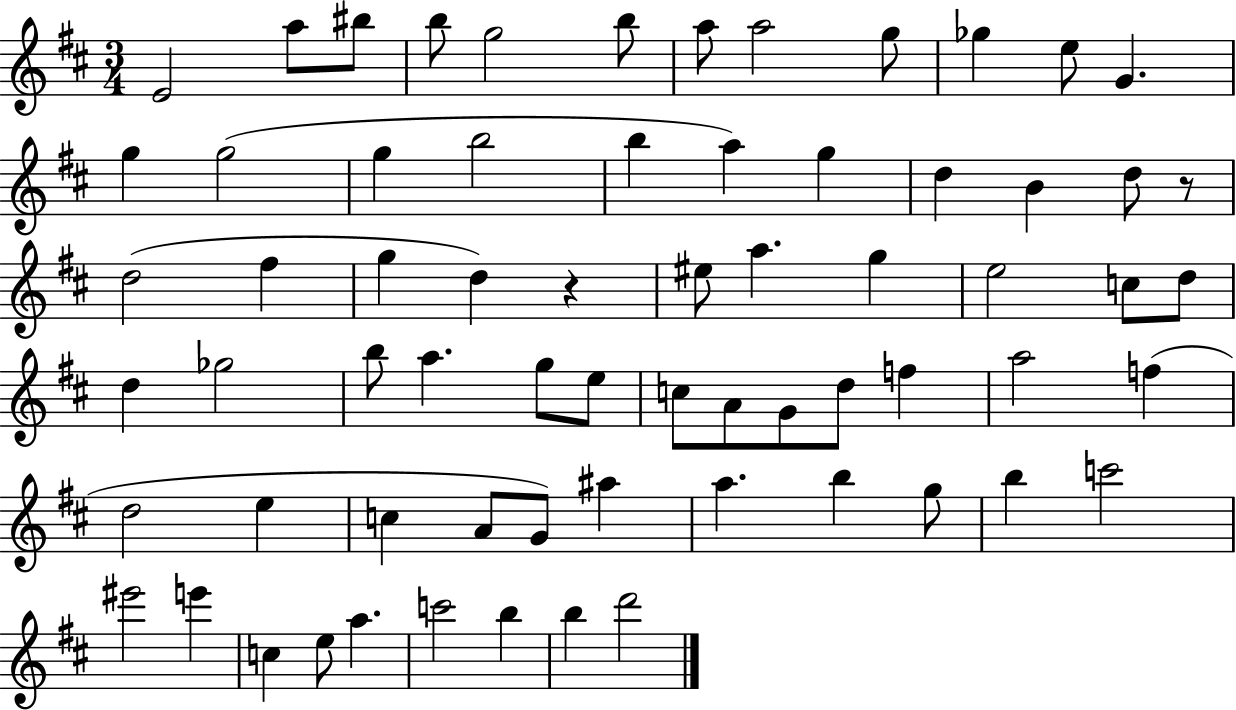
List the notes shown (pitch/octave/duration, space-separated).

E4/h A5/e B#5/e B5/e G5/h B5/e A5/e A5/h G5/e Gb5/q E5/e G4/q. G5/q G5/h G5/q B5/h B5/q A5/q G5/q D5/q B4/q D5/e R/e D5/h F#5/q G5/q D5/q R/q E#5/e A5/q. G5/q E5/h C5/e D5/e D5/q Gb5/h B5/e A5/q. G5/e E5/e C5/e A4/e G4/e D5/e F5/q A5/h F5/q D5/h E5/q C5/q A4/e G4/e A#5/q A5/q. B5/q G5/e B5/q C6/h E#6/h E6/q C5/q E5/e A5/q. C6/h B5/q B5/q D6/h